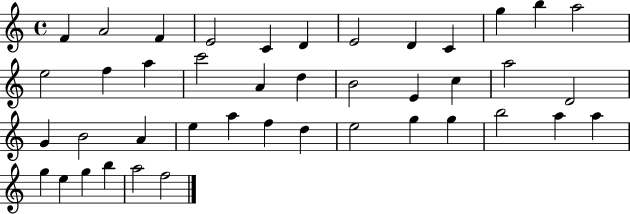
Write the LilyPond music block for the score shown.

{
  \clef treble
  \time 4/4
  \defaultTimeSignature
  \key c \major
  f'4 a'2 f'4 | e'2 c'4 d'4 | e'2 d'4 c'4 | g''4 b''4 a''2 | \break e''2 f''4 a''4 | c'''2 a'4 d''4 | b'2 e'4 c''4 | a''2 d'2 | \break g'4 b'2 a'4 | e''4 a''4 f''4 d''4 | e''2 g''4 g''4 | b''2 a''4 a''4 | \break g''4 e''4 g''4 b''4 | a''2 f''2 | \bar "|."
}